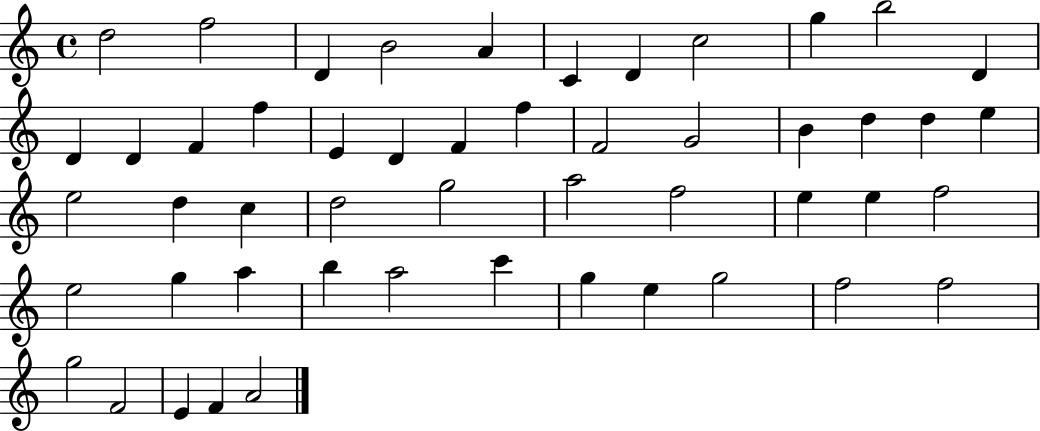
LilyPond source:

{
  \clef treble
  \time 4/4
  \defaultTimeSignature
  \key c \major
  d''2 f''2 | d'4 b'2 a'4 | c'4 d'4 c''2 | g''4 b''2 d'4 | \break d'4 d'4 f'4 f''4 | e'4 d'4 f'4 f''4 | f'2 g'2 | b'4 d''4 d''4 e''4 | \break e''2 d''4 c''4 | d''2 g''2 | a''2 f''2 | e''4 e''4 f''2 | \break e''2 g''4 a''4 | b''4 a''2 c'''4 | g''4 e''4 g''2 | f''2 f''2 | \break g''2 f'2 | e'4 f'4 a'2 | \bar "|."
}